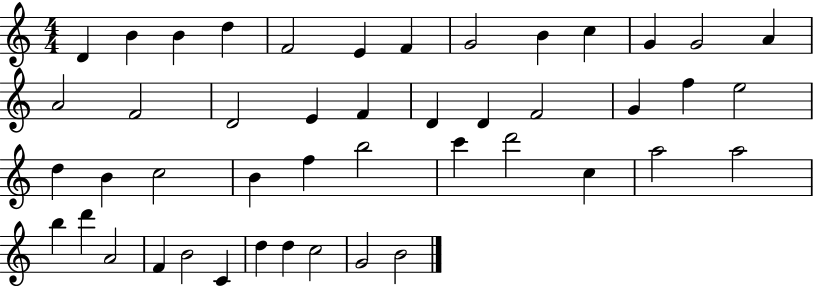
{
  \clef treble
  \numericTimeSignature
  \time 4/4
  \key c \major
  d'4 b'4 b'4 d''4 | f'2 e'4 f'4 | g'2 b'4 c''4 | g'4 g'2 a'4 | \break a'2 f'2 | d'2 e'4 f'4 | d'4 d'4 f'2 | g'4 f''4 e''2 | \break d''4 b'4 c''2 | b'4 f''4 b''2 | c'''4 d'''2 c''4 | a''2 a''2 | \break b''4 d'''4 a'2 | f'4 b'2 c'4 | d''4 d''4 c''2 | g'2 b'2 | \break \bar "|."
}